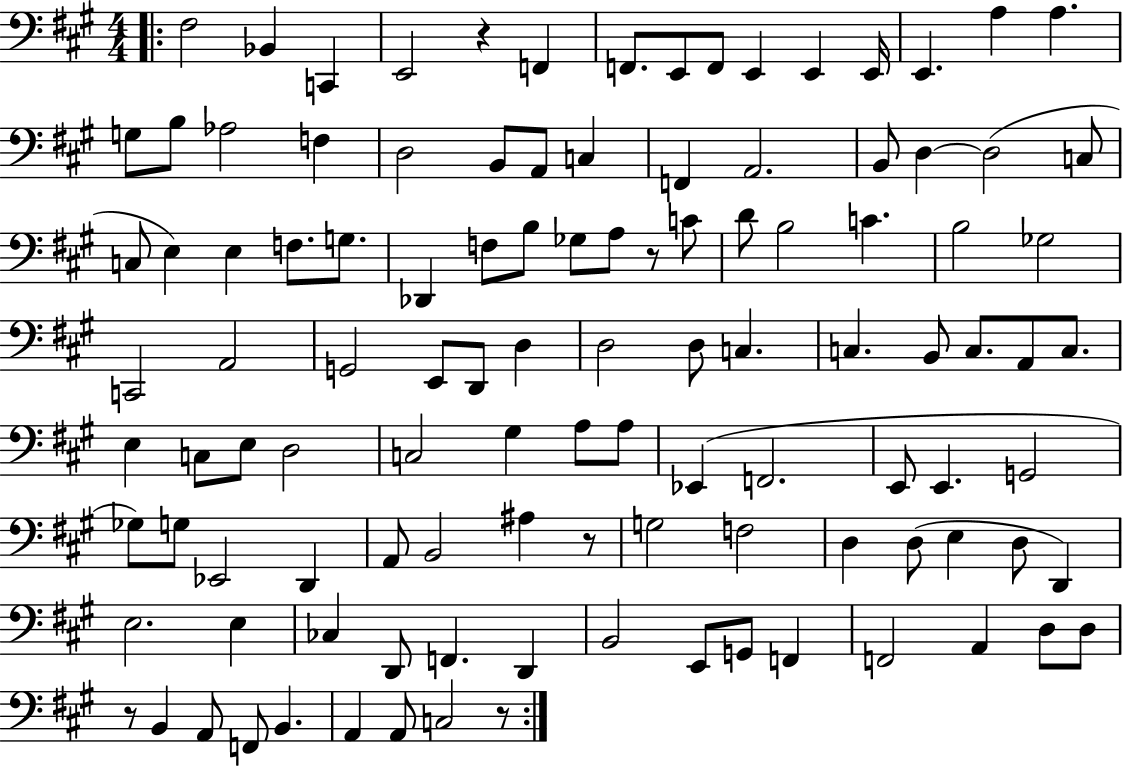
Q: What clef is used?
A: bass